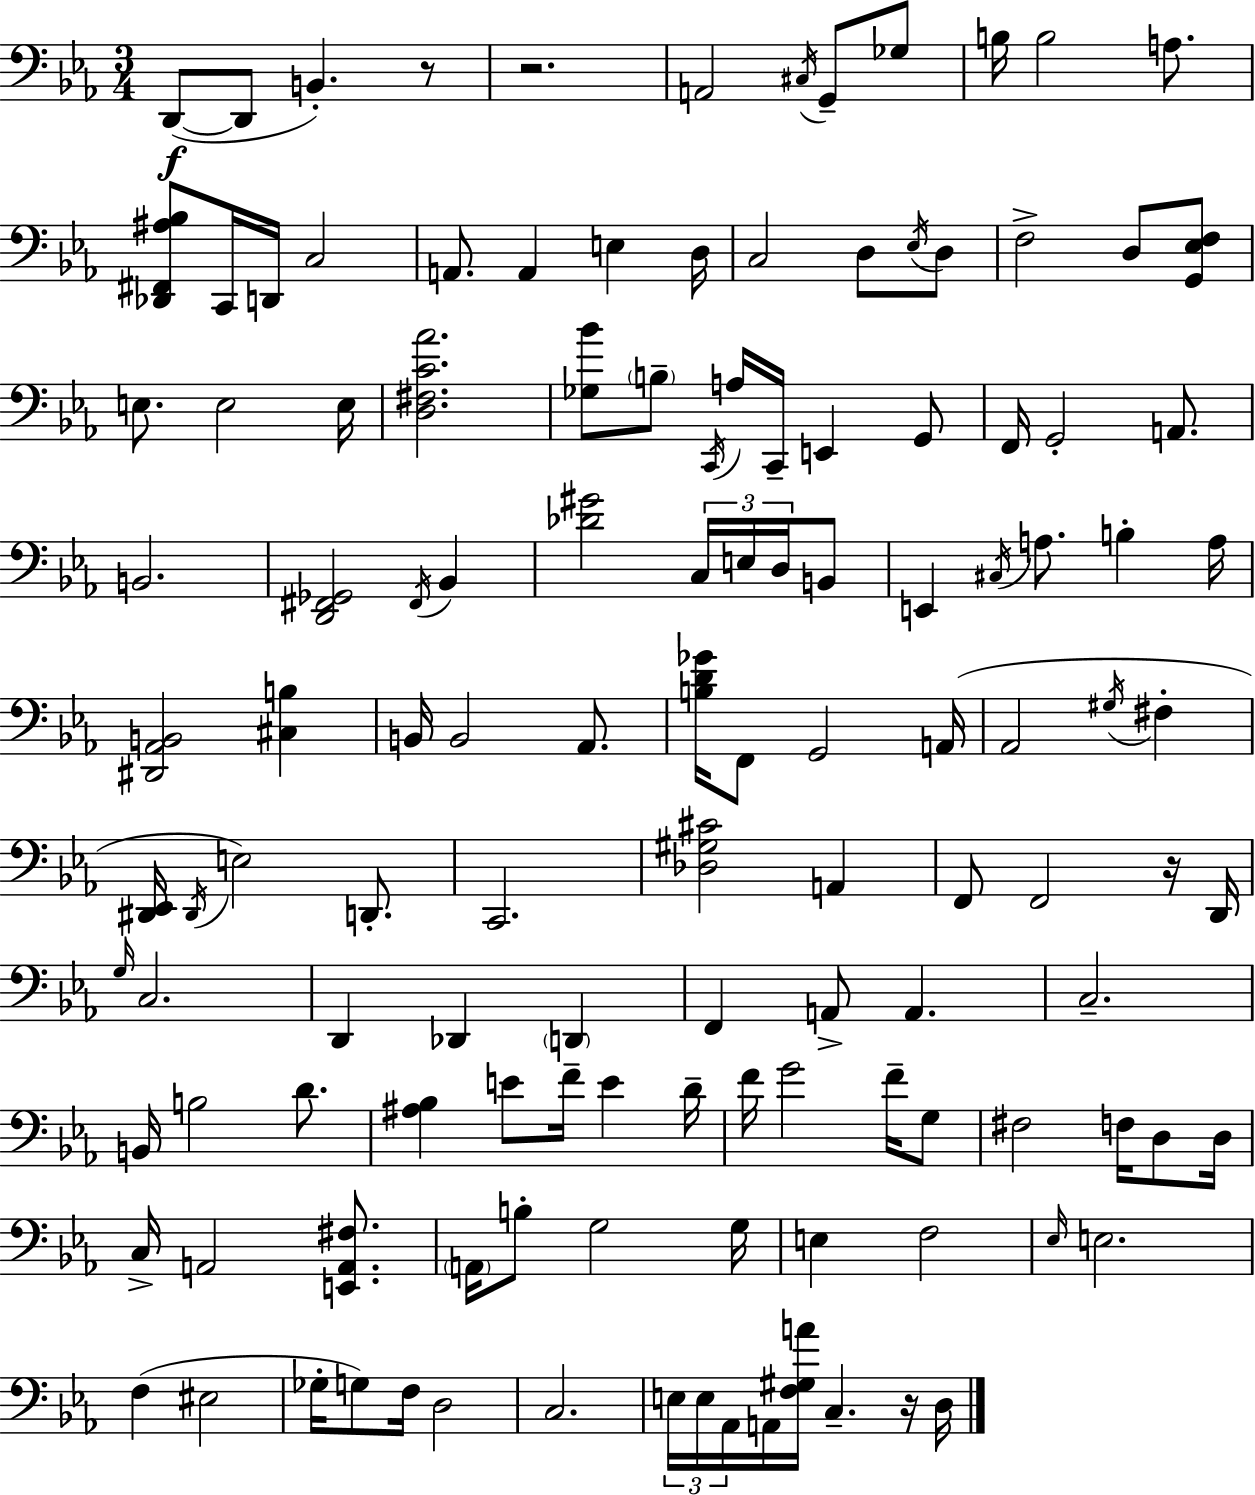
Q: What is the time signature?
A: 3/4